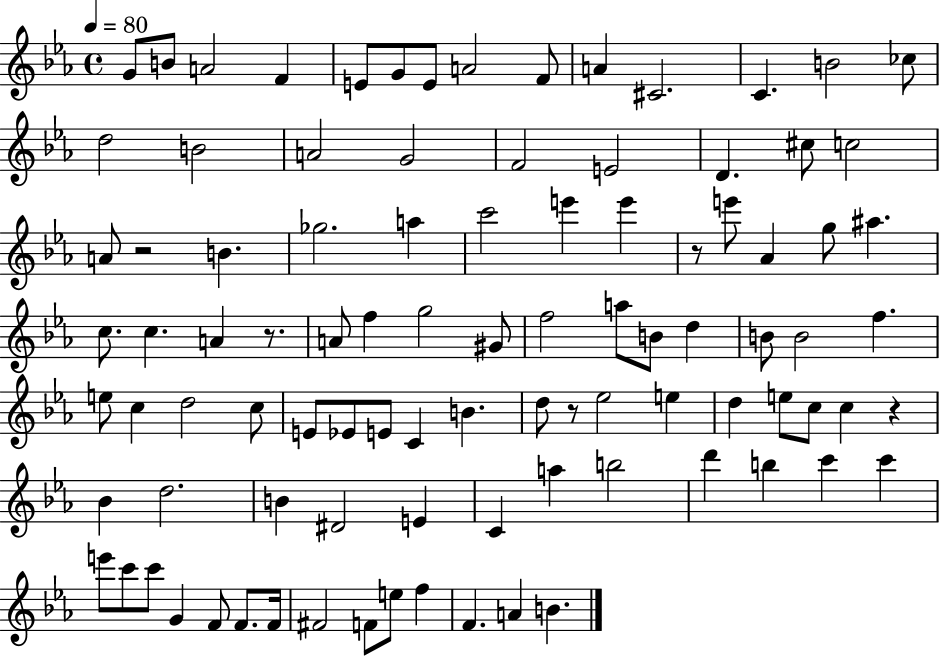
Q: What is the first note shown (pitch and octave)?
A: G4